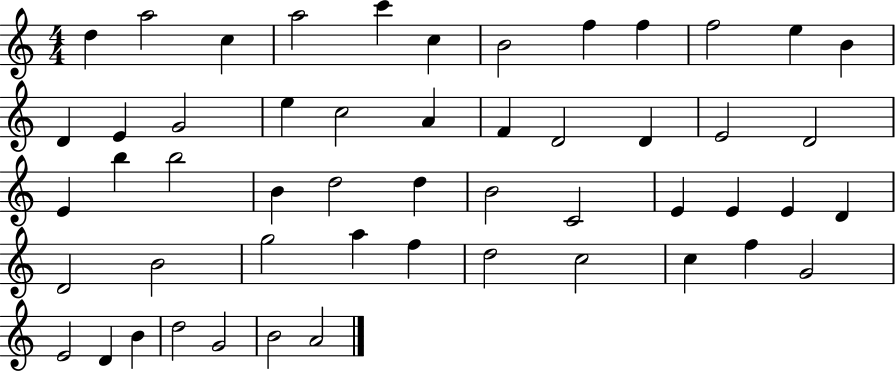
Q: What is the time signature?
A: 4/4